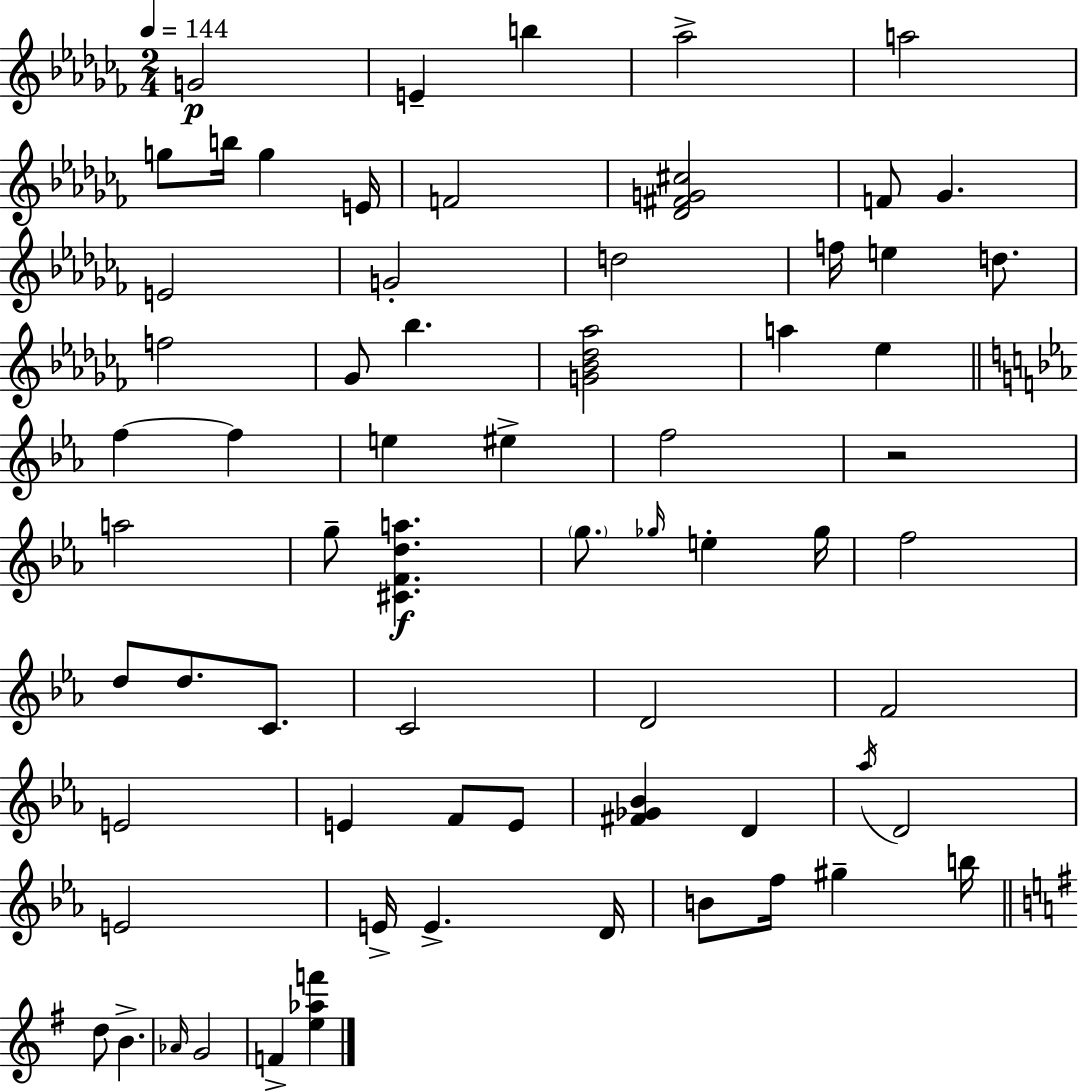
{
  \clef treble
  \numericTimeSignature
  \time 2/4
  \key aes \minor
  \tempo 4 = 144
  g'2\p | e'4-- b''4 | aes''2-> | a''2 | \break g''8 b''16 g''4 e'16 | f'2 | <des' fis' g' cis''>2 | f'8 ges'4. | \break e'2 | g'2-. | d''2 | f''16 e''4 d''8. | \break f''2 | ges'8 bes''4. | <g' bes' des'' aes''>2 | a''4 ees''4 | \break \bar "||" \break \key ees \major f''4~ f''4 | e''4 eis''4-> | f''2 | r2 | \break a''2 | g''8-- <cis' f' d'' a''>4.\f | \parenthesize g''8. \grace { ges''16 } e''4-. ges''16 | f''2 | \break d''8 d''8. c'8. | c'2 | d'2 | f'2 | \break e'2 | e'4 f'8 e'8 | <fis' ges' bes'>4 d'4 | \acciaccatura { aes''16 } d'2 | \break e'2 | e'16-> e'4.-> d'16 | b'8 f''16 gis''4-- b''16 | \bar "||" \break \key e \minor d''8 b'4.-> | \grace { aes'16 } g'2 | f'4-> <e'' aes'' f'''>4 | \bar "|."
}